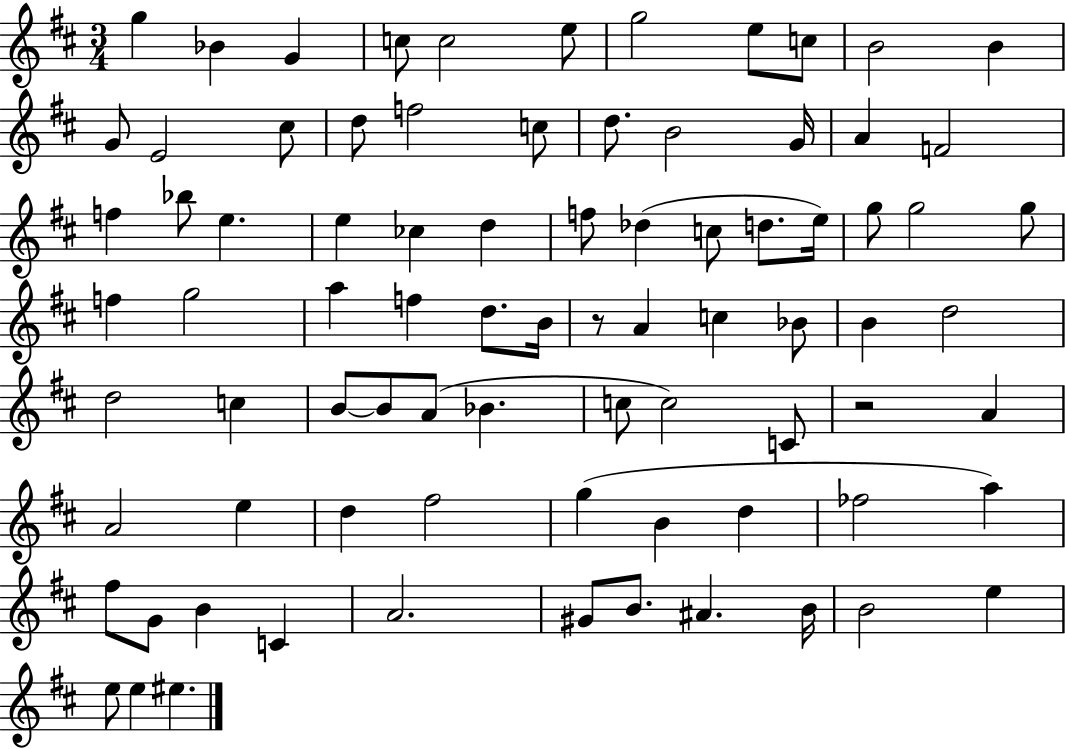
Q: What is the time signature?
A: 3/4